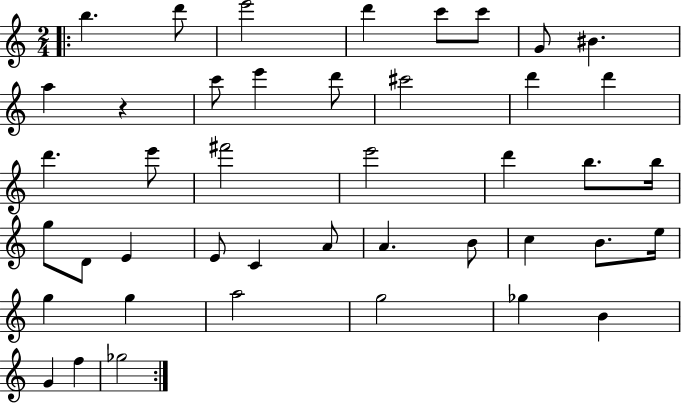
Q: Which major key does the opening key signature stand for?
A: C major